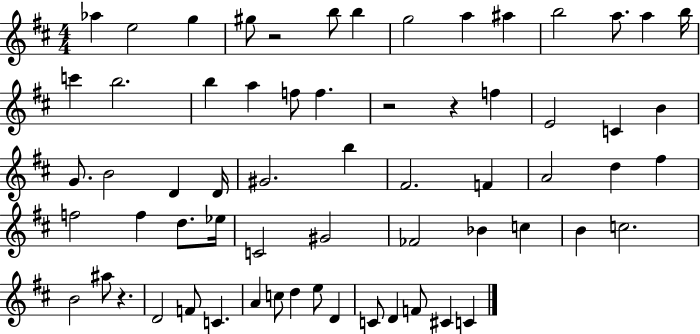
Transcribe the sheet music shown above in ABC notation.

X:1
T:
M:4/4
L:1/8
K:D
_a2 e4 g2 | ^g z4 b b2 | g4 a2 ^a2 | b4 a3/2 a2 b/2 |
=c'2 b6 | b2 a2 =f =f3 | z4 z2 =f2 | E4 =C2 B2 |
G3/2 B4 D2 D/2 | ^G6 b2 | F6 =F2 | A4 d2 f2 |
=f4 =f2 d3/2 _e/2 | =C4 ^G4 | _F4 _B2 =c2 | B2 =c6 |
B4 ^a z3 | D4 =F =C3 | A2 =c d2 e D2 | =C D2 =F ^C2 =C2 |]